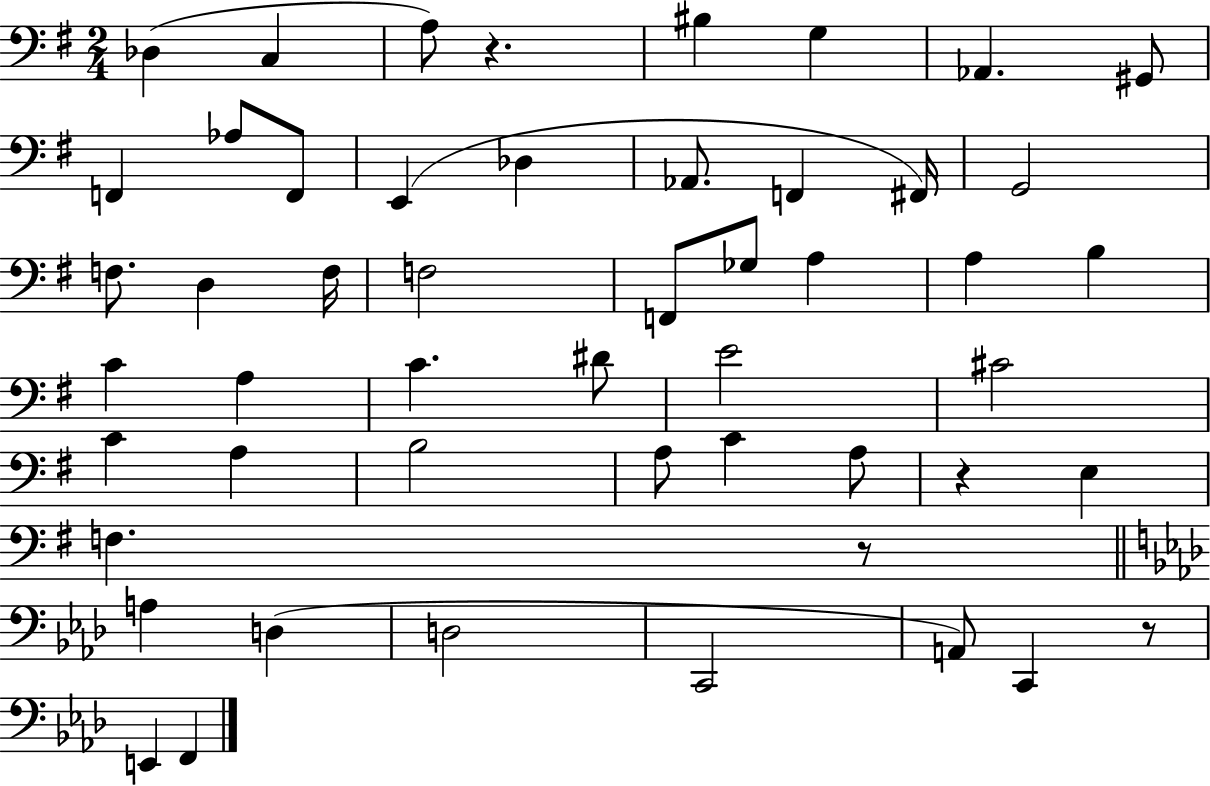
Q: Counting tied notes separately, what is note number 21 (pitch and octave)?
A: F2